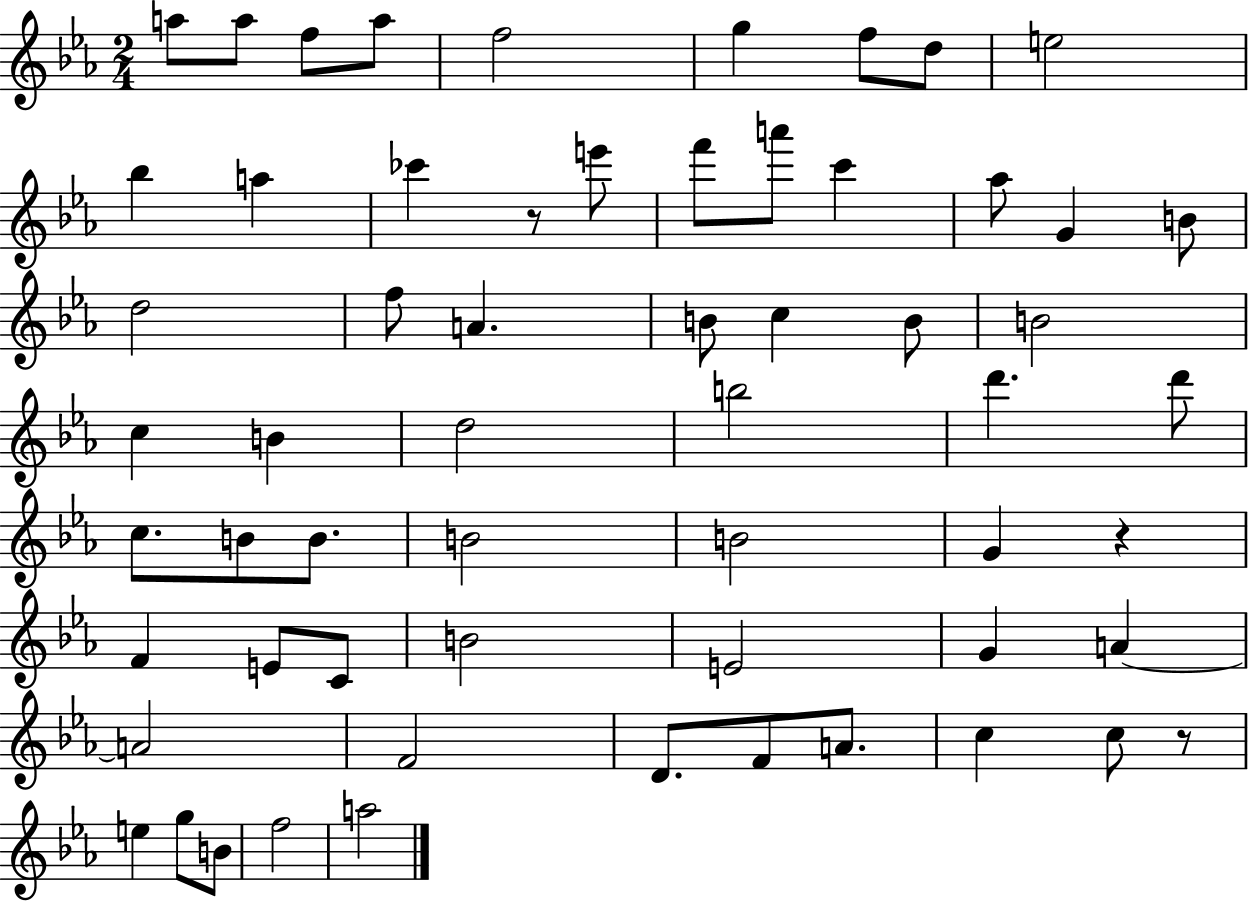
{
  \clef treble
  \numericTimeSignature
  \time 2/4
  \key ees \major
  a''8 a''8 f''8 a''8 | f''2 | g''4 f''8 d''8 | e''2 | \break bes''4 a''4 | ces'''4 r8 e'''8 | f'''8 a'''8 c'''4 | aes''8 g'4 b'8 | \break d''2 | f''8 a'4. | b'8 c''4 b'8 | b'2 | \break c''4 b'4 | d''2 | b''2 | d'''4. d'''8 | \break c''8. b'8 b'8. | b'2 | b'2 | g'4 r4 | \break f'4 e'8 c'8 | b'2 | e'2 | g'4 a'4~ | \break a'2 | f'2 | d'8. f'8 a'8. | c''4 c''8 r8 | \break e''4 g''8 b'8 | f''2 | a''2 | \bar "|."
}